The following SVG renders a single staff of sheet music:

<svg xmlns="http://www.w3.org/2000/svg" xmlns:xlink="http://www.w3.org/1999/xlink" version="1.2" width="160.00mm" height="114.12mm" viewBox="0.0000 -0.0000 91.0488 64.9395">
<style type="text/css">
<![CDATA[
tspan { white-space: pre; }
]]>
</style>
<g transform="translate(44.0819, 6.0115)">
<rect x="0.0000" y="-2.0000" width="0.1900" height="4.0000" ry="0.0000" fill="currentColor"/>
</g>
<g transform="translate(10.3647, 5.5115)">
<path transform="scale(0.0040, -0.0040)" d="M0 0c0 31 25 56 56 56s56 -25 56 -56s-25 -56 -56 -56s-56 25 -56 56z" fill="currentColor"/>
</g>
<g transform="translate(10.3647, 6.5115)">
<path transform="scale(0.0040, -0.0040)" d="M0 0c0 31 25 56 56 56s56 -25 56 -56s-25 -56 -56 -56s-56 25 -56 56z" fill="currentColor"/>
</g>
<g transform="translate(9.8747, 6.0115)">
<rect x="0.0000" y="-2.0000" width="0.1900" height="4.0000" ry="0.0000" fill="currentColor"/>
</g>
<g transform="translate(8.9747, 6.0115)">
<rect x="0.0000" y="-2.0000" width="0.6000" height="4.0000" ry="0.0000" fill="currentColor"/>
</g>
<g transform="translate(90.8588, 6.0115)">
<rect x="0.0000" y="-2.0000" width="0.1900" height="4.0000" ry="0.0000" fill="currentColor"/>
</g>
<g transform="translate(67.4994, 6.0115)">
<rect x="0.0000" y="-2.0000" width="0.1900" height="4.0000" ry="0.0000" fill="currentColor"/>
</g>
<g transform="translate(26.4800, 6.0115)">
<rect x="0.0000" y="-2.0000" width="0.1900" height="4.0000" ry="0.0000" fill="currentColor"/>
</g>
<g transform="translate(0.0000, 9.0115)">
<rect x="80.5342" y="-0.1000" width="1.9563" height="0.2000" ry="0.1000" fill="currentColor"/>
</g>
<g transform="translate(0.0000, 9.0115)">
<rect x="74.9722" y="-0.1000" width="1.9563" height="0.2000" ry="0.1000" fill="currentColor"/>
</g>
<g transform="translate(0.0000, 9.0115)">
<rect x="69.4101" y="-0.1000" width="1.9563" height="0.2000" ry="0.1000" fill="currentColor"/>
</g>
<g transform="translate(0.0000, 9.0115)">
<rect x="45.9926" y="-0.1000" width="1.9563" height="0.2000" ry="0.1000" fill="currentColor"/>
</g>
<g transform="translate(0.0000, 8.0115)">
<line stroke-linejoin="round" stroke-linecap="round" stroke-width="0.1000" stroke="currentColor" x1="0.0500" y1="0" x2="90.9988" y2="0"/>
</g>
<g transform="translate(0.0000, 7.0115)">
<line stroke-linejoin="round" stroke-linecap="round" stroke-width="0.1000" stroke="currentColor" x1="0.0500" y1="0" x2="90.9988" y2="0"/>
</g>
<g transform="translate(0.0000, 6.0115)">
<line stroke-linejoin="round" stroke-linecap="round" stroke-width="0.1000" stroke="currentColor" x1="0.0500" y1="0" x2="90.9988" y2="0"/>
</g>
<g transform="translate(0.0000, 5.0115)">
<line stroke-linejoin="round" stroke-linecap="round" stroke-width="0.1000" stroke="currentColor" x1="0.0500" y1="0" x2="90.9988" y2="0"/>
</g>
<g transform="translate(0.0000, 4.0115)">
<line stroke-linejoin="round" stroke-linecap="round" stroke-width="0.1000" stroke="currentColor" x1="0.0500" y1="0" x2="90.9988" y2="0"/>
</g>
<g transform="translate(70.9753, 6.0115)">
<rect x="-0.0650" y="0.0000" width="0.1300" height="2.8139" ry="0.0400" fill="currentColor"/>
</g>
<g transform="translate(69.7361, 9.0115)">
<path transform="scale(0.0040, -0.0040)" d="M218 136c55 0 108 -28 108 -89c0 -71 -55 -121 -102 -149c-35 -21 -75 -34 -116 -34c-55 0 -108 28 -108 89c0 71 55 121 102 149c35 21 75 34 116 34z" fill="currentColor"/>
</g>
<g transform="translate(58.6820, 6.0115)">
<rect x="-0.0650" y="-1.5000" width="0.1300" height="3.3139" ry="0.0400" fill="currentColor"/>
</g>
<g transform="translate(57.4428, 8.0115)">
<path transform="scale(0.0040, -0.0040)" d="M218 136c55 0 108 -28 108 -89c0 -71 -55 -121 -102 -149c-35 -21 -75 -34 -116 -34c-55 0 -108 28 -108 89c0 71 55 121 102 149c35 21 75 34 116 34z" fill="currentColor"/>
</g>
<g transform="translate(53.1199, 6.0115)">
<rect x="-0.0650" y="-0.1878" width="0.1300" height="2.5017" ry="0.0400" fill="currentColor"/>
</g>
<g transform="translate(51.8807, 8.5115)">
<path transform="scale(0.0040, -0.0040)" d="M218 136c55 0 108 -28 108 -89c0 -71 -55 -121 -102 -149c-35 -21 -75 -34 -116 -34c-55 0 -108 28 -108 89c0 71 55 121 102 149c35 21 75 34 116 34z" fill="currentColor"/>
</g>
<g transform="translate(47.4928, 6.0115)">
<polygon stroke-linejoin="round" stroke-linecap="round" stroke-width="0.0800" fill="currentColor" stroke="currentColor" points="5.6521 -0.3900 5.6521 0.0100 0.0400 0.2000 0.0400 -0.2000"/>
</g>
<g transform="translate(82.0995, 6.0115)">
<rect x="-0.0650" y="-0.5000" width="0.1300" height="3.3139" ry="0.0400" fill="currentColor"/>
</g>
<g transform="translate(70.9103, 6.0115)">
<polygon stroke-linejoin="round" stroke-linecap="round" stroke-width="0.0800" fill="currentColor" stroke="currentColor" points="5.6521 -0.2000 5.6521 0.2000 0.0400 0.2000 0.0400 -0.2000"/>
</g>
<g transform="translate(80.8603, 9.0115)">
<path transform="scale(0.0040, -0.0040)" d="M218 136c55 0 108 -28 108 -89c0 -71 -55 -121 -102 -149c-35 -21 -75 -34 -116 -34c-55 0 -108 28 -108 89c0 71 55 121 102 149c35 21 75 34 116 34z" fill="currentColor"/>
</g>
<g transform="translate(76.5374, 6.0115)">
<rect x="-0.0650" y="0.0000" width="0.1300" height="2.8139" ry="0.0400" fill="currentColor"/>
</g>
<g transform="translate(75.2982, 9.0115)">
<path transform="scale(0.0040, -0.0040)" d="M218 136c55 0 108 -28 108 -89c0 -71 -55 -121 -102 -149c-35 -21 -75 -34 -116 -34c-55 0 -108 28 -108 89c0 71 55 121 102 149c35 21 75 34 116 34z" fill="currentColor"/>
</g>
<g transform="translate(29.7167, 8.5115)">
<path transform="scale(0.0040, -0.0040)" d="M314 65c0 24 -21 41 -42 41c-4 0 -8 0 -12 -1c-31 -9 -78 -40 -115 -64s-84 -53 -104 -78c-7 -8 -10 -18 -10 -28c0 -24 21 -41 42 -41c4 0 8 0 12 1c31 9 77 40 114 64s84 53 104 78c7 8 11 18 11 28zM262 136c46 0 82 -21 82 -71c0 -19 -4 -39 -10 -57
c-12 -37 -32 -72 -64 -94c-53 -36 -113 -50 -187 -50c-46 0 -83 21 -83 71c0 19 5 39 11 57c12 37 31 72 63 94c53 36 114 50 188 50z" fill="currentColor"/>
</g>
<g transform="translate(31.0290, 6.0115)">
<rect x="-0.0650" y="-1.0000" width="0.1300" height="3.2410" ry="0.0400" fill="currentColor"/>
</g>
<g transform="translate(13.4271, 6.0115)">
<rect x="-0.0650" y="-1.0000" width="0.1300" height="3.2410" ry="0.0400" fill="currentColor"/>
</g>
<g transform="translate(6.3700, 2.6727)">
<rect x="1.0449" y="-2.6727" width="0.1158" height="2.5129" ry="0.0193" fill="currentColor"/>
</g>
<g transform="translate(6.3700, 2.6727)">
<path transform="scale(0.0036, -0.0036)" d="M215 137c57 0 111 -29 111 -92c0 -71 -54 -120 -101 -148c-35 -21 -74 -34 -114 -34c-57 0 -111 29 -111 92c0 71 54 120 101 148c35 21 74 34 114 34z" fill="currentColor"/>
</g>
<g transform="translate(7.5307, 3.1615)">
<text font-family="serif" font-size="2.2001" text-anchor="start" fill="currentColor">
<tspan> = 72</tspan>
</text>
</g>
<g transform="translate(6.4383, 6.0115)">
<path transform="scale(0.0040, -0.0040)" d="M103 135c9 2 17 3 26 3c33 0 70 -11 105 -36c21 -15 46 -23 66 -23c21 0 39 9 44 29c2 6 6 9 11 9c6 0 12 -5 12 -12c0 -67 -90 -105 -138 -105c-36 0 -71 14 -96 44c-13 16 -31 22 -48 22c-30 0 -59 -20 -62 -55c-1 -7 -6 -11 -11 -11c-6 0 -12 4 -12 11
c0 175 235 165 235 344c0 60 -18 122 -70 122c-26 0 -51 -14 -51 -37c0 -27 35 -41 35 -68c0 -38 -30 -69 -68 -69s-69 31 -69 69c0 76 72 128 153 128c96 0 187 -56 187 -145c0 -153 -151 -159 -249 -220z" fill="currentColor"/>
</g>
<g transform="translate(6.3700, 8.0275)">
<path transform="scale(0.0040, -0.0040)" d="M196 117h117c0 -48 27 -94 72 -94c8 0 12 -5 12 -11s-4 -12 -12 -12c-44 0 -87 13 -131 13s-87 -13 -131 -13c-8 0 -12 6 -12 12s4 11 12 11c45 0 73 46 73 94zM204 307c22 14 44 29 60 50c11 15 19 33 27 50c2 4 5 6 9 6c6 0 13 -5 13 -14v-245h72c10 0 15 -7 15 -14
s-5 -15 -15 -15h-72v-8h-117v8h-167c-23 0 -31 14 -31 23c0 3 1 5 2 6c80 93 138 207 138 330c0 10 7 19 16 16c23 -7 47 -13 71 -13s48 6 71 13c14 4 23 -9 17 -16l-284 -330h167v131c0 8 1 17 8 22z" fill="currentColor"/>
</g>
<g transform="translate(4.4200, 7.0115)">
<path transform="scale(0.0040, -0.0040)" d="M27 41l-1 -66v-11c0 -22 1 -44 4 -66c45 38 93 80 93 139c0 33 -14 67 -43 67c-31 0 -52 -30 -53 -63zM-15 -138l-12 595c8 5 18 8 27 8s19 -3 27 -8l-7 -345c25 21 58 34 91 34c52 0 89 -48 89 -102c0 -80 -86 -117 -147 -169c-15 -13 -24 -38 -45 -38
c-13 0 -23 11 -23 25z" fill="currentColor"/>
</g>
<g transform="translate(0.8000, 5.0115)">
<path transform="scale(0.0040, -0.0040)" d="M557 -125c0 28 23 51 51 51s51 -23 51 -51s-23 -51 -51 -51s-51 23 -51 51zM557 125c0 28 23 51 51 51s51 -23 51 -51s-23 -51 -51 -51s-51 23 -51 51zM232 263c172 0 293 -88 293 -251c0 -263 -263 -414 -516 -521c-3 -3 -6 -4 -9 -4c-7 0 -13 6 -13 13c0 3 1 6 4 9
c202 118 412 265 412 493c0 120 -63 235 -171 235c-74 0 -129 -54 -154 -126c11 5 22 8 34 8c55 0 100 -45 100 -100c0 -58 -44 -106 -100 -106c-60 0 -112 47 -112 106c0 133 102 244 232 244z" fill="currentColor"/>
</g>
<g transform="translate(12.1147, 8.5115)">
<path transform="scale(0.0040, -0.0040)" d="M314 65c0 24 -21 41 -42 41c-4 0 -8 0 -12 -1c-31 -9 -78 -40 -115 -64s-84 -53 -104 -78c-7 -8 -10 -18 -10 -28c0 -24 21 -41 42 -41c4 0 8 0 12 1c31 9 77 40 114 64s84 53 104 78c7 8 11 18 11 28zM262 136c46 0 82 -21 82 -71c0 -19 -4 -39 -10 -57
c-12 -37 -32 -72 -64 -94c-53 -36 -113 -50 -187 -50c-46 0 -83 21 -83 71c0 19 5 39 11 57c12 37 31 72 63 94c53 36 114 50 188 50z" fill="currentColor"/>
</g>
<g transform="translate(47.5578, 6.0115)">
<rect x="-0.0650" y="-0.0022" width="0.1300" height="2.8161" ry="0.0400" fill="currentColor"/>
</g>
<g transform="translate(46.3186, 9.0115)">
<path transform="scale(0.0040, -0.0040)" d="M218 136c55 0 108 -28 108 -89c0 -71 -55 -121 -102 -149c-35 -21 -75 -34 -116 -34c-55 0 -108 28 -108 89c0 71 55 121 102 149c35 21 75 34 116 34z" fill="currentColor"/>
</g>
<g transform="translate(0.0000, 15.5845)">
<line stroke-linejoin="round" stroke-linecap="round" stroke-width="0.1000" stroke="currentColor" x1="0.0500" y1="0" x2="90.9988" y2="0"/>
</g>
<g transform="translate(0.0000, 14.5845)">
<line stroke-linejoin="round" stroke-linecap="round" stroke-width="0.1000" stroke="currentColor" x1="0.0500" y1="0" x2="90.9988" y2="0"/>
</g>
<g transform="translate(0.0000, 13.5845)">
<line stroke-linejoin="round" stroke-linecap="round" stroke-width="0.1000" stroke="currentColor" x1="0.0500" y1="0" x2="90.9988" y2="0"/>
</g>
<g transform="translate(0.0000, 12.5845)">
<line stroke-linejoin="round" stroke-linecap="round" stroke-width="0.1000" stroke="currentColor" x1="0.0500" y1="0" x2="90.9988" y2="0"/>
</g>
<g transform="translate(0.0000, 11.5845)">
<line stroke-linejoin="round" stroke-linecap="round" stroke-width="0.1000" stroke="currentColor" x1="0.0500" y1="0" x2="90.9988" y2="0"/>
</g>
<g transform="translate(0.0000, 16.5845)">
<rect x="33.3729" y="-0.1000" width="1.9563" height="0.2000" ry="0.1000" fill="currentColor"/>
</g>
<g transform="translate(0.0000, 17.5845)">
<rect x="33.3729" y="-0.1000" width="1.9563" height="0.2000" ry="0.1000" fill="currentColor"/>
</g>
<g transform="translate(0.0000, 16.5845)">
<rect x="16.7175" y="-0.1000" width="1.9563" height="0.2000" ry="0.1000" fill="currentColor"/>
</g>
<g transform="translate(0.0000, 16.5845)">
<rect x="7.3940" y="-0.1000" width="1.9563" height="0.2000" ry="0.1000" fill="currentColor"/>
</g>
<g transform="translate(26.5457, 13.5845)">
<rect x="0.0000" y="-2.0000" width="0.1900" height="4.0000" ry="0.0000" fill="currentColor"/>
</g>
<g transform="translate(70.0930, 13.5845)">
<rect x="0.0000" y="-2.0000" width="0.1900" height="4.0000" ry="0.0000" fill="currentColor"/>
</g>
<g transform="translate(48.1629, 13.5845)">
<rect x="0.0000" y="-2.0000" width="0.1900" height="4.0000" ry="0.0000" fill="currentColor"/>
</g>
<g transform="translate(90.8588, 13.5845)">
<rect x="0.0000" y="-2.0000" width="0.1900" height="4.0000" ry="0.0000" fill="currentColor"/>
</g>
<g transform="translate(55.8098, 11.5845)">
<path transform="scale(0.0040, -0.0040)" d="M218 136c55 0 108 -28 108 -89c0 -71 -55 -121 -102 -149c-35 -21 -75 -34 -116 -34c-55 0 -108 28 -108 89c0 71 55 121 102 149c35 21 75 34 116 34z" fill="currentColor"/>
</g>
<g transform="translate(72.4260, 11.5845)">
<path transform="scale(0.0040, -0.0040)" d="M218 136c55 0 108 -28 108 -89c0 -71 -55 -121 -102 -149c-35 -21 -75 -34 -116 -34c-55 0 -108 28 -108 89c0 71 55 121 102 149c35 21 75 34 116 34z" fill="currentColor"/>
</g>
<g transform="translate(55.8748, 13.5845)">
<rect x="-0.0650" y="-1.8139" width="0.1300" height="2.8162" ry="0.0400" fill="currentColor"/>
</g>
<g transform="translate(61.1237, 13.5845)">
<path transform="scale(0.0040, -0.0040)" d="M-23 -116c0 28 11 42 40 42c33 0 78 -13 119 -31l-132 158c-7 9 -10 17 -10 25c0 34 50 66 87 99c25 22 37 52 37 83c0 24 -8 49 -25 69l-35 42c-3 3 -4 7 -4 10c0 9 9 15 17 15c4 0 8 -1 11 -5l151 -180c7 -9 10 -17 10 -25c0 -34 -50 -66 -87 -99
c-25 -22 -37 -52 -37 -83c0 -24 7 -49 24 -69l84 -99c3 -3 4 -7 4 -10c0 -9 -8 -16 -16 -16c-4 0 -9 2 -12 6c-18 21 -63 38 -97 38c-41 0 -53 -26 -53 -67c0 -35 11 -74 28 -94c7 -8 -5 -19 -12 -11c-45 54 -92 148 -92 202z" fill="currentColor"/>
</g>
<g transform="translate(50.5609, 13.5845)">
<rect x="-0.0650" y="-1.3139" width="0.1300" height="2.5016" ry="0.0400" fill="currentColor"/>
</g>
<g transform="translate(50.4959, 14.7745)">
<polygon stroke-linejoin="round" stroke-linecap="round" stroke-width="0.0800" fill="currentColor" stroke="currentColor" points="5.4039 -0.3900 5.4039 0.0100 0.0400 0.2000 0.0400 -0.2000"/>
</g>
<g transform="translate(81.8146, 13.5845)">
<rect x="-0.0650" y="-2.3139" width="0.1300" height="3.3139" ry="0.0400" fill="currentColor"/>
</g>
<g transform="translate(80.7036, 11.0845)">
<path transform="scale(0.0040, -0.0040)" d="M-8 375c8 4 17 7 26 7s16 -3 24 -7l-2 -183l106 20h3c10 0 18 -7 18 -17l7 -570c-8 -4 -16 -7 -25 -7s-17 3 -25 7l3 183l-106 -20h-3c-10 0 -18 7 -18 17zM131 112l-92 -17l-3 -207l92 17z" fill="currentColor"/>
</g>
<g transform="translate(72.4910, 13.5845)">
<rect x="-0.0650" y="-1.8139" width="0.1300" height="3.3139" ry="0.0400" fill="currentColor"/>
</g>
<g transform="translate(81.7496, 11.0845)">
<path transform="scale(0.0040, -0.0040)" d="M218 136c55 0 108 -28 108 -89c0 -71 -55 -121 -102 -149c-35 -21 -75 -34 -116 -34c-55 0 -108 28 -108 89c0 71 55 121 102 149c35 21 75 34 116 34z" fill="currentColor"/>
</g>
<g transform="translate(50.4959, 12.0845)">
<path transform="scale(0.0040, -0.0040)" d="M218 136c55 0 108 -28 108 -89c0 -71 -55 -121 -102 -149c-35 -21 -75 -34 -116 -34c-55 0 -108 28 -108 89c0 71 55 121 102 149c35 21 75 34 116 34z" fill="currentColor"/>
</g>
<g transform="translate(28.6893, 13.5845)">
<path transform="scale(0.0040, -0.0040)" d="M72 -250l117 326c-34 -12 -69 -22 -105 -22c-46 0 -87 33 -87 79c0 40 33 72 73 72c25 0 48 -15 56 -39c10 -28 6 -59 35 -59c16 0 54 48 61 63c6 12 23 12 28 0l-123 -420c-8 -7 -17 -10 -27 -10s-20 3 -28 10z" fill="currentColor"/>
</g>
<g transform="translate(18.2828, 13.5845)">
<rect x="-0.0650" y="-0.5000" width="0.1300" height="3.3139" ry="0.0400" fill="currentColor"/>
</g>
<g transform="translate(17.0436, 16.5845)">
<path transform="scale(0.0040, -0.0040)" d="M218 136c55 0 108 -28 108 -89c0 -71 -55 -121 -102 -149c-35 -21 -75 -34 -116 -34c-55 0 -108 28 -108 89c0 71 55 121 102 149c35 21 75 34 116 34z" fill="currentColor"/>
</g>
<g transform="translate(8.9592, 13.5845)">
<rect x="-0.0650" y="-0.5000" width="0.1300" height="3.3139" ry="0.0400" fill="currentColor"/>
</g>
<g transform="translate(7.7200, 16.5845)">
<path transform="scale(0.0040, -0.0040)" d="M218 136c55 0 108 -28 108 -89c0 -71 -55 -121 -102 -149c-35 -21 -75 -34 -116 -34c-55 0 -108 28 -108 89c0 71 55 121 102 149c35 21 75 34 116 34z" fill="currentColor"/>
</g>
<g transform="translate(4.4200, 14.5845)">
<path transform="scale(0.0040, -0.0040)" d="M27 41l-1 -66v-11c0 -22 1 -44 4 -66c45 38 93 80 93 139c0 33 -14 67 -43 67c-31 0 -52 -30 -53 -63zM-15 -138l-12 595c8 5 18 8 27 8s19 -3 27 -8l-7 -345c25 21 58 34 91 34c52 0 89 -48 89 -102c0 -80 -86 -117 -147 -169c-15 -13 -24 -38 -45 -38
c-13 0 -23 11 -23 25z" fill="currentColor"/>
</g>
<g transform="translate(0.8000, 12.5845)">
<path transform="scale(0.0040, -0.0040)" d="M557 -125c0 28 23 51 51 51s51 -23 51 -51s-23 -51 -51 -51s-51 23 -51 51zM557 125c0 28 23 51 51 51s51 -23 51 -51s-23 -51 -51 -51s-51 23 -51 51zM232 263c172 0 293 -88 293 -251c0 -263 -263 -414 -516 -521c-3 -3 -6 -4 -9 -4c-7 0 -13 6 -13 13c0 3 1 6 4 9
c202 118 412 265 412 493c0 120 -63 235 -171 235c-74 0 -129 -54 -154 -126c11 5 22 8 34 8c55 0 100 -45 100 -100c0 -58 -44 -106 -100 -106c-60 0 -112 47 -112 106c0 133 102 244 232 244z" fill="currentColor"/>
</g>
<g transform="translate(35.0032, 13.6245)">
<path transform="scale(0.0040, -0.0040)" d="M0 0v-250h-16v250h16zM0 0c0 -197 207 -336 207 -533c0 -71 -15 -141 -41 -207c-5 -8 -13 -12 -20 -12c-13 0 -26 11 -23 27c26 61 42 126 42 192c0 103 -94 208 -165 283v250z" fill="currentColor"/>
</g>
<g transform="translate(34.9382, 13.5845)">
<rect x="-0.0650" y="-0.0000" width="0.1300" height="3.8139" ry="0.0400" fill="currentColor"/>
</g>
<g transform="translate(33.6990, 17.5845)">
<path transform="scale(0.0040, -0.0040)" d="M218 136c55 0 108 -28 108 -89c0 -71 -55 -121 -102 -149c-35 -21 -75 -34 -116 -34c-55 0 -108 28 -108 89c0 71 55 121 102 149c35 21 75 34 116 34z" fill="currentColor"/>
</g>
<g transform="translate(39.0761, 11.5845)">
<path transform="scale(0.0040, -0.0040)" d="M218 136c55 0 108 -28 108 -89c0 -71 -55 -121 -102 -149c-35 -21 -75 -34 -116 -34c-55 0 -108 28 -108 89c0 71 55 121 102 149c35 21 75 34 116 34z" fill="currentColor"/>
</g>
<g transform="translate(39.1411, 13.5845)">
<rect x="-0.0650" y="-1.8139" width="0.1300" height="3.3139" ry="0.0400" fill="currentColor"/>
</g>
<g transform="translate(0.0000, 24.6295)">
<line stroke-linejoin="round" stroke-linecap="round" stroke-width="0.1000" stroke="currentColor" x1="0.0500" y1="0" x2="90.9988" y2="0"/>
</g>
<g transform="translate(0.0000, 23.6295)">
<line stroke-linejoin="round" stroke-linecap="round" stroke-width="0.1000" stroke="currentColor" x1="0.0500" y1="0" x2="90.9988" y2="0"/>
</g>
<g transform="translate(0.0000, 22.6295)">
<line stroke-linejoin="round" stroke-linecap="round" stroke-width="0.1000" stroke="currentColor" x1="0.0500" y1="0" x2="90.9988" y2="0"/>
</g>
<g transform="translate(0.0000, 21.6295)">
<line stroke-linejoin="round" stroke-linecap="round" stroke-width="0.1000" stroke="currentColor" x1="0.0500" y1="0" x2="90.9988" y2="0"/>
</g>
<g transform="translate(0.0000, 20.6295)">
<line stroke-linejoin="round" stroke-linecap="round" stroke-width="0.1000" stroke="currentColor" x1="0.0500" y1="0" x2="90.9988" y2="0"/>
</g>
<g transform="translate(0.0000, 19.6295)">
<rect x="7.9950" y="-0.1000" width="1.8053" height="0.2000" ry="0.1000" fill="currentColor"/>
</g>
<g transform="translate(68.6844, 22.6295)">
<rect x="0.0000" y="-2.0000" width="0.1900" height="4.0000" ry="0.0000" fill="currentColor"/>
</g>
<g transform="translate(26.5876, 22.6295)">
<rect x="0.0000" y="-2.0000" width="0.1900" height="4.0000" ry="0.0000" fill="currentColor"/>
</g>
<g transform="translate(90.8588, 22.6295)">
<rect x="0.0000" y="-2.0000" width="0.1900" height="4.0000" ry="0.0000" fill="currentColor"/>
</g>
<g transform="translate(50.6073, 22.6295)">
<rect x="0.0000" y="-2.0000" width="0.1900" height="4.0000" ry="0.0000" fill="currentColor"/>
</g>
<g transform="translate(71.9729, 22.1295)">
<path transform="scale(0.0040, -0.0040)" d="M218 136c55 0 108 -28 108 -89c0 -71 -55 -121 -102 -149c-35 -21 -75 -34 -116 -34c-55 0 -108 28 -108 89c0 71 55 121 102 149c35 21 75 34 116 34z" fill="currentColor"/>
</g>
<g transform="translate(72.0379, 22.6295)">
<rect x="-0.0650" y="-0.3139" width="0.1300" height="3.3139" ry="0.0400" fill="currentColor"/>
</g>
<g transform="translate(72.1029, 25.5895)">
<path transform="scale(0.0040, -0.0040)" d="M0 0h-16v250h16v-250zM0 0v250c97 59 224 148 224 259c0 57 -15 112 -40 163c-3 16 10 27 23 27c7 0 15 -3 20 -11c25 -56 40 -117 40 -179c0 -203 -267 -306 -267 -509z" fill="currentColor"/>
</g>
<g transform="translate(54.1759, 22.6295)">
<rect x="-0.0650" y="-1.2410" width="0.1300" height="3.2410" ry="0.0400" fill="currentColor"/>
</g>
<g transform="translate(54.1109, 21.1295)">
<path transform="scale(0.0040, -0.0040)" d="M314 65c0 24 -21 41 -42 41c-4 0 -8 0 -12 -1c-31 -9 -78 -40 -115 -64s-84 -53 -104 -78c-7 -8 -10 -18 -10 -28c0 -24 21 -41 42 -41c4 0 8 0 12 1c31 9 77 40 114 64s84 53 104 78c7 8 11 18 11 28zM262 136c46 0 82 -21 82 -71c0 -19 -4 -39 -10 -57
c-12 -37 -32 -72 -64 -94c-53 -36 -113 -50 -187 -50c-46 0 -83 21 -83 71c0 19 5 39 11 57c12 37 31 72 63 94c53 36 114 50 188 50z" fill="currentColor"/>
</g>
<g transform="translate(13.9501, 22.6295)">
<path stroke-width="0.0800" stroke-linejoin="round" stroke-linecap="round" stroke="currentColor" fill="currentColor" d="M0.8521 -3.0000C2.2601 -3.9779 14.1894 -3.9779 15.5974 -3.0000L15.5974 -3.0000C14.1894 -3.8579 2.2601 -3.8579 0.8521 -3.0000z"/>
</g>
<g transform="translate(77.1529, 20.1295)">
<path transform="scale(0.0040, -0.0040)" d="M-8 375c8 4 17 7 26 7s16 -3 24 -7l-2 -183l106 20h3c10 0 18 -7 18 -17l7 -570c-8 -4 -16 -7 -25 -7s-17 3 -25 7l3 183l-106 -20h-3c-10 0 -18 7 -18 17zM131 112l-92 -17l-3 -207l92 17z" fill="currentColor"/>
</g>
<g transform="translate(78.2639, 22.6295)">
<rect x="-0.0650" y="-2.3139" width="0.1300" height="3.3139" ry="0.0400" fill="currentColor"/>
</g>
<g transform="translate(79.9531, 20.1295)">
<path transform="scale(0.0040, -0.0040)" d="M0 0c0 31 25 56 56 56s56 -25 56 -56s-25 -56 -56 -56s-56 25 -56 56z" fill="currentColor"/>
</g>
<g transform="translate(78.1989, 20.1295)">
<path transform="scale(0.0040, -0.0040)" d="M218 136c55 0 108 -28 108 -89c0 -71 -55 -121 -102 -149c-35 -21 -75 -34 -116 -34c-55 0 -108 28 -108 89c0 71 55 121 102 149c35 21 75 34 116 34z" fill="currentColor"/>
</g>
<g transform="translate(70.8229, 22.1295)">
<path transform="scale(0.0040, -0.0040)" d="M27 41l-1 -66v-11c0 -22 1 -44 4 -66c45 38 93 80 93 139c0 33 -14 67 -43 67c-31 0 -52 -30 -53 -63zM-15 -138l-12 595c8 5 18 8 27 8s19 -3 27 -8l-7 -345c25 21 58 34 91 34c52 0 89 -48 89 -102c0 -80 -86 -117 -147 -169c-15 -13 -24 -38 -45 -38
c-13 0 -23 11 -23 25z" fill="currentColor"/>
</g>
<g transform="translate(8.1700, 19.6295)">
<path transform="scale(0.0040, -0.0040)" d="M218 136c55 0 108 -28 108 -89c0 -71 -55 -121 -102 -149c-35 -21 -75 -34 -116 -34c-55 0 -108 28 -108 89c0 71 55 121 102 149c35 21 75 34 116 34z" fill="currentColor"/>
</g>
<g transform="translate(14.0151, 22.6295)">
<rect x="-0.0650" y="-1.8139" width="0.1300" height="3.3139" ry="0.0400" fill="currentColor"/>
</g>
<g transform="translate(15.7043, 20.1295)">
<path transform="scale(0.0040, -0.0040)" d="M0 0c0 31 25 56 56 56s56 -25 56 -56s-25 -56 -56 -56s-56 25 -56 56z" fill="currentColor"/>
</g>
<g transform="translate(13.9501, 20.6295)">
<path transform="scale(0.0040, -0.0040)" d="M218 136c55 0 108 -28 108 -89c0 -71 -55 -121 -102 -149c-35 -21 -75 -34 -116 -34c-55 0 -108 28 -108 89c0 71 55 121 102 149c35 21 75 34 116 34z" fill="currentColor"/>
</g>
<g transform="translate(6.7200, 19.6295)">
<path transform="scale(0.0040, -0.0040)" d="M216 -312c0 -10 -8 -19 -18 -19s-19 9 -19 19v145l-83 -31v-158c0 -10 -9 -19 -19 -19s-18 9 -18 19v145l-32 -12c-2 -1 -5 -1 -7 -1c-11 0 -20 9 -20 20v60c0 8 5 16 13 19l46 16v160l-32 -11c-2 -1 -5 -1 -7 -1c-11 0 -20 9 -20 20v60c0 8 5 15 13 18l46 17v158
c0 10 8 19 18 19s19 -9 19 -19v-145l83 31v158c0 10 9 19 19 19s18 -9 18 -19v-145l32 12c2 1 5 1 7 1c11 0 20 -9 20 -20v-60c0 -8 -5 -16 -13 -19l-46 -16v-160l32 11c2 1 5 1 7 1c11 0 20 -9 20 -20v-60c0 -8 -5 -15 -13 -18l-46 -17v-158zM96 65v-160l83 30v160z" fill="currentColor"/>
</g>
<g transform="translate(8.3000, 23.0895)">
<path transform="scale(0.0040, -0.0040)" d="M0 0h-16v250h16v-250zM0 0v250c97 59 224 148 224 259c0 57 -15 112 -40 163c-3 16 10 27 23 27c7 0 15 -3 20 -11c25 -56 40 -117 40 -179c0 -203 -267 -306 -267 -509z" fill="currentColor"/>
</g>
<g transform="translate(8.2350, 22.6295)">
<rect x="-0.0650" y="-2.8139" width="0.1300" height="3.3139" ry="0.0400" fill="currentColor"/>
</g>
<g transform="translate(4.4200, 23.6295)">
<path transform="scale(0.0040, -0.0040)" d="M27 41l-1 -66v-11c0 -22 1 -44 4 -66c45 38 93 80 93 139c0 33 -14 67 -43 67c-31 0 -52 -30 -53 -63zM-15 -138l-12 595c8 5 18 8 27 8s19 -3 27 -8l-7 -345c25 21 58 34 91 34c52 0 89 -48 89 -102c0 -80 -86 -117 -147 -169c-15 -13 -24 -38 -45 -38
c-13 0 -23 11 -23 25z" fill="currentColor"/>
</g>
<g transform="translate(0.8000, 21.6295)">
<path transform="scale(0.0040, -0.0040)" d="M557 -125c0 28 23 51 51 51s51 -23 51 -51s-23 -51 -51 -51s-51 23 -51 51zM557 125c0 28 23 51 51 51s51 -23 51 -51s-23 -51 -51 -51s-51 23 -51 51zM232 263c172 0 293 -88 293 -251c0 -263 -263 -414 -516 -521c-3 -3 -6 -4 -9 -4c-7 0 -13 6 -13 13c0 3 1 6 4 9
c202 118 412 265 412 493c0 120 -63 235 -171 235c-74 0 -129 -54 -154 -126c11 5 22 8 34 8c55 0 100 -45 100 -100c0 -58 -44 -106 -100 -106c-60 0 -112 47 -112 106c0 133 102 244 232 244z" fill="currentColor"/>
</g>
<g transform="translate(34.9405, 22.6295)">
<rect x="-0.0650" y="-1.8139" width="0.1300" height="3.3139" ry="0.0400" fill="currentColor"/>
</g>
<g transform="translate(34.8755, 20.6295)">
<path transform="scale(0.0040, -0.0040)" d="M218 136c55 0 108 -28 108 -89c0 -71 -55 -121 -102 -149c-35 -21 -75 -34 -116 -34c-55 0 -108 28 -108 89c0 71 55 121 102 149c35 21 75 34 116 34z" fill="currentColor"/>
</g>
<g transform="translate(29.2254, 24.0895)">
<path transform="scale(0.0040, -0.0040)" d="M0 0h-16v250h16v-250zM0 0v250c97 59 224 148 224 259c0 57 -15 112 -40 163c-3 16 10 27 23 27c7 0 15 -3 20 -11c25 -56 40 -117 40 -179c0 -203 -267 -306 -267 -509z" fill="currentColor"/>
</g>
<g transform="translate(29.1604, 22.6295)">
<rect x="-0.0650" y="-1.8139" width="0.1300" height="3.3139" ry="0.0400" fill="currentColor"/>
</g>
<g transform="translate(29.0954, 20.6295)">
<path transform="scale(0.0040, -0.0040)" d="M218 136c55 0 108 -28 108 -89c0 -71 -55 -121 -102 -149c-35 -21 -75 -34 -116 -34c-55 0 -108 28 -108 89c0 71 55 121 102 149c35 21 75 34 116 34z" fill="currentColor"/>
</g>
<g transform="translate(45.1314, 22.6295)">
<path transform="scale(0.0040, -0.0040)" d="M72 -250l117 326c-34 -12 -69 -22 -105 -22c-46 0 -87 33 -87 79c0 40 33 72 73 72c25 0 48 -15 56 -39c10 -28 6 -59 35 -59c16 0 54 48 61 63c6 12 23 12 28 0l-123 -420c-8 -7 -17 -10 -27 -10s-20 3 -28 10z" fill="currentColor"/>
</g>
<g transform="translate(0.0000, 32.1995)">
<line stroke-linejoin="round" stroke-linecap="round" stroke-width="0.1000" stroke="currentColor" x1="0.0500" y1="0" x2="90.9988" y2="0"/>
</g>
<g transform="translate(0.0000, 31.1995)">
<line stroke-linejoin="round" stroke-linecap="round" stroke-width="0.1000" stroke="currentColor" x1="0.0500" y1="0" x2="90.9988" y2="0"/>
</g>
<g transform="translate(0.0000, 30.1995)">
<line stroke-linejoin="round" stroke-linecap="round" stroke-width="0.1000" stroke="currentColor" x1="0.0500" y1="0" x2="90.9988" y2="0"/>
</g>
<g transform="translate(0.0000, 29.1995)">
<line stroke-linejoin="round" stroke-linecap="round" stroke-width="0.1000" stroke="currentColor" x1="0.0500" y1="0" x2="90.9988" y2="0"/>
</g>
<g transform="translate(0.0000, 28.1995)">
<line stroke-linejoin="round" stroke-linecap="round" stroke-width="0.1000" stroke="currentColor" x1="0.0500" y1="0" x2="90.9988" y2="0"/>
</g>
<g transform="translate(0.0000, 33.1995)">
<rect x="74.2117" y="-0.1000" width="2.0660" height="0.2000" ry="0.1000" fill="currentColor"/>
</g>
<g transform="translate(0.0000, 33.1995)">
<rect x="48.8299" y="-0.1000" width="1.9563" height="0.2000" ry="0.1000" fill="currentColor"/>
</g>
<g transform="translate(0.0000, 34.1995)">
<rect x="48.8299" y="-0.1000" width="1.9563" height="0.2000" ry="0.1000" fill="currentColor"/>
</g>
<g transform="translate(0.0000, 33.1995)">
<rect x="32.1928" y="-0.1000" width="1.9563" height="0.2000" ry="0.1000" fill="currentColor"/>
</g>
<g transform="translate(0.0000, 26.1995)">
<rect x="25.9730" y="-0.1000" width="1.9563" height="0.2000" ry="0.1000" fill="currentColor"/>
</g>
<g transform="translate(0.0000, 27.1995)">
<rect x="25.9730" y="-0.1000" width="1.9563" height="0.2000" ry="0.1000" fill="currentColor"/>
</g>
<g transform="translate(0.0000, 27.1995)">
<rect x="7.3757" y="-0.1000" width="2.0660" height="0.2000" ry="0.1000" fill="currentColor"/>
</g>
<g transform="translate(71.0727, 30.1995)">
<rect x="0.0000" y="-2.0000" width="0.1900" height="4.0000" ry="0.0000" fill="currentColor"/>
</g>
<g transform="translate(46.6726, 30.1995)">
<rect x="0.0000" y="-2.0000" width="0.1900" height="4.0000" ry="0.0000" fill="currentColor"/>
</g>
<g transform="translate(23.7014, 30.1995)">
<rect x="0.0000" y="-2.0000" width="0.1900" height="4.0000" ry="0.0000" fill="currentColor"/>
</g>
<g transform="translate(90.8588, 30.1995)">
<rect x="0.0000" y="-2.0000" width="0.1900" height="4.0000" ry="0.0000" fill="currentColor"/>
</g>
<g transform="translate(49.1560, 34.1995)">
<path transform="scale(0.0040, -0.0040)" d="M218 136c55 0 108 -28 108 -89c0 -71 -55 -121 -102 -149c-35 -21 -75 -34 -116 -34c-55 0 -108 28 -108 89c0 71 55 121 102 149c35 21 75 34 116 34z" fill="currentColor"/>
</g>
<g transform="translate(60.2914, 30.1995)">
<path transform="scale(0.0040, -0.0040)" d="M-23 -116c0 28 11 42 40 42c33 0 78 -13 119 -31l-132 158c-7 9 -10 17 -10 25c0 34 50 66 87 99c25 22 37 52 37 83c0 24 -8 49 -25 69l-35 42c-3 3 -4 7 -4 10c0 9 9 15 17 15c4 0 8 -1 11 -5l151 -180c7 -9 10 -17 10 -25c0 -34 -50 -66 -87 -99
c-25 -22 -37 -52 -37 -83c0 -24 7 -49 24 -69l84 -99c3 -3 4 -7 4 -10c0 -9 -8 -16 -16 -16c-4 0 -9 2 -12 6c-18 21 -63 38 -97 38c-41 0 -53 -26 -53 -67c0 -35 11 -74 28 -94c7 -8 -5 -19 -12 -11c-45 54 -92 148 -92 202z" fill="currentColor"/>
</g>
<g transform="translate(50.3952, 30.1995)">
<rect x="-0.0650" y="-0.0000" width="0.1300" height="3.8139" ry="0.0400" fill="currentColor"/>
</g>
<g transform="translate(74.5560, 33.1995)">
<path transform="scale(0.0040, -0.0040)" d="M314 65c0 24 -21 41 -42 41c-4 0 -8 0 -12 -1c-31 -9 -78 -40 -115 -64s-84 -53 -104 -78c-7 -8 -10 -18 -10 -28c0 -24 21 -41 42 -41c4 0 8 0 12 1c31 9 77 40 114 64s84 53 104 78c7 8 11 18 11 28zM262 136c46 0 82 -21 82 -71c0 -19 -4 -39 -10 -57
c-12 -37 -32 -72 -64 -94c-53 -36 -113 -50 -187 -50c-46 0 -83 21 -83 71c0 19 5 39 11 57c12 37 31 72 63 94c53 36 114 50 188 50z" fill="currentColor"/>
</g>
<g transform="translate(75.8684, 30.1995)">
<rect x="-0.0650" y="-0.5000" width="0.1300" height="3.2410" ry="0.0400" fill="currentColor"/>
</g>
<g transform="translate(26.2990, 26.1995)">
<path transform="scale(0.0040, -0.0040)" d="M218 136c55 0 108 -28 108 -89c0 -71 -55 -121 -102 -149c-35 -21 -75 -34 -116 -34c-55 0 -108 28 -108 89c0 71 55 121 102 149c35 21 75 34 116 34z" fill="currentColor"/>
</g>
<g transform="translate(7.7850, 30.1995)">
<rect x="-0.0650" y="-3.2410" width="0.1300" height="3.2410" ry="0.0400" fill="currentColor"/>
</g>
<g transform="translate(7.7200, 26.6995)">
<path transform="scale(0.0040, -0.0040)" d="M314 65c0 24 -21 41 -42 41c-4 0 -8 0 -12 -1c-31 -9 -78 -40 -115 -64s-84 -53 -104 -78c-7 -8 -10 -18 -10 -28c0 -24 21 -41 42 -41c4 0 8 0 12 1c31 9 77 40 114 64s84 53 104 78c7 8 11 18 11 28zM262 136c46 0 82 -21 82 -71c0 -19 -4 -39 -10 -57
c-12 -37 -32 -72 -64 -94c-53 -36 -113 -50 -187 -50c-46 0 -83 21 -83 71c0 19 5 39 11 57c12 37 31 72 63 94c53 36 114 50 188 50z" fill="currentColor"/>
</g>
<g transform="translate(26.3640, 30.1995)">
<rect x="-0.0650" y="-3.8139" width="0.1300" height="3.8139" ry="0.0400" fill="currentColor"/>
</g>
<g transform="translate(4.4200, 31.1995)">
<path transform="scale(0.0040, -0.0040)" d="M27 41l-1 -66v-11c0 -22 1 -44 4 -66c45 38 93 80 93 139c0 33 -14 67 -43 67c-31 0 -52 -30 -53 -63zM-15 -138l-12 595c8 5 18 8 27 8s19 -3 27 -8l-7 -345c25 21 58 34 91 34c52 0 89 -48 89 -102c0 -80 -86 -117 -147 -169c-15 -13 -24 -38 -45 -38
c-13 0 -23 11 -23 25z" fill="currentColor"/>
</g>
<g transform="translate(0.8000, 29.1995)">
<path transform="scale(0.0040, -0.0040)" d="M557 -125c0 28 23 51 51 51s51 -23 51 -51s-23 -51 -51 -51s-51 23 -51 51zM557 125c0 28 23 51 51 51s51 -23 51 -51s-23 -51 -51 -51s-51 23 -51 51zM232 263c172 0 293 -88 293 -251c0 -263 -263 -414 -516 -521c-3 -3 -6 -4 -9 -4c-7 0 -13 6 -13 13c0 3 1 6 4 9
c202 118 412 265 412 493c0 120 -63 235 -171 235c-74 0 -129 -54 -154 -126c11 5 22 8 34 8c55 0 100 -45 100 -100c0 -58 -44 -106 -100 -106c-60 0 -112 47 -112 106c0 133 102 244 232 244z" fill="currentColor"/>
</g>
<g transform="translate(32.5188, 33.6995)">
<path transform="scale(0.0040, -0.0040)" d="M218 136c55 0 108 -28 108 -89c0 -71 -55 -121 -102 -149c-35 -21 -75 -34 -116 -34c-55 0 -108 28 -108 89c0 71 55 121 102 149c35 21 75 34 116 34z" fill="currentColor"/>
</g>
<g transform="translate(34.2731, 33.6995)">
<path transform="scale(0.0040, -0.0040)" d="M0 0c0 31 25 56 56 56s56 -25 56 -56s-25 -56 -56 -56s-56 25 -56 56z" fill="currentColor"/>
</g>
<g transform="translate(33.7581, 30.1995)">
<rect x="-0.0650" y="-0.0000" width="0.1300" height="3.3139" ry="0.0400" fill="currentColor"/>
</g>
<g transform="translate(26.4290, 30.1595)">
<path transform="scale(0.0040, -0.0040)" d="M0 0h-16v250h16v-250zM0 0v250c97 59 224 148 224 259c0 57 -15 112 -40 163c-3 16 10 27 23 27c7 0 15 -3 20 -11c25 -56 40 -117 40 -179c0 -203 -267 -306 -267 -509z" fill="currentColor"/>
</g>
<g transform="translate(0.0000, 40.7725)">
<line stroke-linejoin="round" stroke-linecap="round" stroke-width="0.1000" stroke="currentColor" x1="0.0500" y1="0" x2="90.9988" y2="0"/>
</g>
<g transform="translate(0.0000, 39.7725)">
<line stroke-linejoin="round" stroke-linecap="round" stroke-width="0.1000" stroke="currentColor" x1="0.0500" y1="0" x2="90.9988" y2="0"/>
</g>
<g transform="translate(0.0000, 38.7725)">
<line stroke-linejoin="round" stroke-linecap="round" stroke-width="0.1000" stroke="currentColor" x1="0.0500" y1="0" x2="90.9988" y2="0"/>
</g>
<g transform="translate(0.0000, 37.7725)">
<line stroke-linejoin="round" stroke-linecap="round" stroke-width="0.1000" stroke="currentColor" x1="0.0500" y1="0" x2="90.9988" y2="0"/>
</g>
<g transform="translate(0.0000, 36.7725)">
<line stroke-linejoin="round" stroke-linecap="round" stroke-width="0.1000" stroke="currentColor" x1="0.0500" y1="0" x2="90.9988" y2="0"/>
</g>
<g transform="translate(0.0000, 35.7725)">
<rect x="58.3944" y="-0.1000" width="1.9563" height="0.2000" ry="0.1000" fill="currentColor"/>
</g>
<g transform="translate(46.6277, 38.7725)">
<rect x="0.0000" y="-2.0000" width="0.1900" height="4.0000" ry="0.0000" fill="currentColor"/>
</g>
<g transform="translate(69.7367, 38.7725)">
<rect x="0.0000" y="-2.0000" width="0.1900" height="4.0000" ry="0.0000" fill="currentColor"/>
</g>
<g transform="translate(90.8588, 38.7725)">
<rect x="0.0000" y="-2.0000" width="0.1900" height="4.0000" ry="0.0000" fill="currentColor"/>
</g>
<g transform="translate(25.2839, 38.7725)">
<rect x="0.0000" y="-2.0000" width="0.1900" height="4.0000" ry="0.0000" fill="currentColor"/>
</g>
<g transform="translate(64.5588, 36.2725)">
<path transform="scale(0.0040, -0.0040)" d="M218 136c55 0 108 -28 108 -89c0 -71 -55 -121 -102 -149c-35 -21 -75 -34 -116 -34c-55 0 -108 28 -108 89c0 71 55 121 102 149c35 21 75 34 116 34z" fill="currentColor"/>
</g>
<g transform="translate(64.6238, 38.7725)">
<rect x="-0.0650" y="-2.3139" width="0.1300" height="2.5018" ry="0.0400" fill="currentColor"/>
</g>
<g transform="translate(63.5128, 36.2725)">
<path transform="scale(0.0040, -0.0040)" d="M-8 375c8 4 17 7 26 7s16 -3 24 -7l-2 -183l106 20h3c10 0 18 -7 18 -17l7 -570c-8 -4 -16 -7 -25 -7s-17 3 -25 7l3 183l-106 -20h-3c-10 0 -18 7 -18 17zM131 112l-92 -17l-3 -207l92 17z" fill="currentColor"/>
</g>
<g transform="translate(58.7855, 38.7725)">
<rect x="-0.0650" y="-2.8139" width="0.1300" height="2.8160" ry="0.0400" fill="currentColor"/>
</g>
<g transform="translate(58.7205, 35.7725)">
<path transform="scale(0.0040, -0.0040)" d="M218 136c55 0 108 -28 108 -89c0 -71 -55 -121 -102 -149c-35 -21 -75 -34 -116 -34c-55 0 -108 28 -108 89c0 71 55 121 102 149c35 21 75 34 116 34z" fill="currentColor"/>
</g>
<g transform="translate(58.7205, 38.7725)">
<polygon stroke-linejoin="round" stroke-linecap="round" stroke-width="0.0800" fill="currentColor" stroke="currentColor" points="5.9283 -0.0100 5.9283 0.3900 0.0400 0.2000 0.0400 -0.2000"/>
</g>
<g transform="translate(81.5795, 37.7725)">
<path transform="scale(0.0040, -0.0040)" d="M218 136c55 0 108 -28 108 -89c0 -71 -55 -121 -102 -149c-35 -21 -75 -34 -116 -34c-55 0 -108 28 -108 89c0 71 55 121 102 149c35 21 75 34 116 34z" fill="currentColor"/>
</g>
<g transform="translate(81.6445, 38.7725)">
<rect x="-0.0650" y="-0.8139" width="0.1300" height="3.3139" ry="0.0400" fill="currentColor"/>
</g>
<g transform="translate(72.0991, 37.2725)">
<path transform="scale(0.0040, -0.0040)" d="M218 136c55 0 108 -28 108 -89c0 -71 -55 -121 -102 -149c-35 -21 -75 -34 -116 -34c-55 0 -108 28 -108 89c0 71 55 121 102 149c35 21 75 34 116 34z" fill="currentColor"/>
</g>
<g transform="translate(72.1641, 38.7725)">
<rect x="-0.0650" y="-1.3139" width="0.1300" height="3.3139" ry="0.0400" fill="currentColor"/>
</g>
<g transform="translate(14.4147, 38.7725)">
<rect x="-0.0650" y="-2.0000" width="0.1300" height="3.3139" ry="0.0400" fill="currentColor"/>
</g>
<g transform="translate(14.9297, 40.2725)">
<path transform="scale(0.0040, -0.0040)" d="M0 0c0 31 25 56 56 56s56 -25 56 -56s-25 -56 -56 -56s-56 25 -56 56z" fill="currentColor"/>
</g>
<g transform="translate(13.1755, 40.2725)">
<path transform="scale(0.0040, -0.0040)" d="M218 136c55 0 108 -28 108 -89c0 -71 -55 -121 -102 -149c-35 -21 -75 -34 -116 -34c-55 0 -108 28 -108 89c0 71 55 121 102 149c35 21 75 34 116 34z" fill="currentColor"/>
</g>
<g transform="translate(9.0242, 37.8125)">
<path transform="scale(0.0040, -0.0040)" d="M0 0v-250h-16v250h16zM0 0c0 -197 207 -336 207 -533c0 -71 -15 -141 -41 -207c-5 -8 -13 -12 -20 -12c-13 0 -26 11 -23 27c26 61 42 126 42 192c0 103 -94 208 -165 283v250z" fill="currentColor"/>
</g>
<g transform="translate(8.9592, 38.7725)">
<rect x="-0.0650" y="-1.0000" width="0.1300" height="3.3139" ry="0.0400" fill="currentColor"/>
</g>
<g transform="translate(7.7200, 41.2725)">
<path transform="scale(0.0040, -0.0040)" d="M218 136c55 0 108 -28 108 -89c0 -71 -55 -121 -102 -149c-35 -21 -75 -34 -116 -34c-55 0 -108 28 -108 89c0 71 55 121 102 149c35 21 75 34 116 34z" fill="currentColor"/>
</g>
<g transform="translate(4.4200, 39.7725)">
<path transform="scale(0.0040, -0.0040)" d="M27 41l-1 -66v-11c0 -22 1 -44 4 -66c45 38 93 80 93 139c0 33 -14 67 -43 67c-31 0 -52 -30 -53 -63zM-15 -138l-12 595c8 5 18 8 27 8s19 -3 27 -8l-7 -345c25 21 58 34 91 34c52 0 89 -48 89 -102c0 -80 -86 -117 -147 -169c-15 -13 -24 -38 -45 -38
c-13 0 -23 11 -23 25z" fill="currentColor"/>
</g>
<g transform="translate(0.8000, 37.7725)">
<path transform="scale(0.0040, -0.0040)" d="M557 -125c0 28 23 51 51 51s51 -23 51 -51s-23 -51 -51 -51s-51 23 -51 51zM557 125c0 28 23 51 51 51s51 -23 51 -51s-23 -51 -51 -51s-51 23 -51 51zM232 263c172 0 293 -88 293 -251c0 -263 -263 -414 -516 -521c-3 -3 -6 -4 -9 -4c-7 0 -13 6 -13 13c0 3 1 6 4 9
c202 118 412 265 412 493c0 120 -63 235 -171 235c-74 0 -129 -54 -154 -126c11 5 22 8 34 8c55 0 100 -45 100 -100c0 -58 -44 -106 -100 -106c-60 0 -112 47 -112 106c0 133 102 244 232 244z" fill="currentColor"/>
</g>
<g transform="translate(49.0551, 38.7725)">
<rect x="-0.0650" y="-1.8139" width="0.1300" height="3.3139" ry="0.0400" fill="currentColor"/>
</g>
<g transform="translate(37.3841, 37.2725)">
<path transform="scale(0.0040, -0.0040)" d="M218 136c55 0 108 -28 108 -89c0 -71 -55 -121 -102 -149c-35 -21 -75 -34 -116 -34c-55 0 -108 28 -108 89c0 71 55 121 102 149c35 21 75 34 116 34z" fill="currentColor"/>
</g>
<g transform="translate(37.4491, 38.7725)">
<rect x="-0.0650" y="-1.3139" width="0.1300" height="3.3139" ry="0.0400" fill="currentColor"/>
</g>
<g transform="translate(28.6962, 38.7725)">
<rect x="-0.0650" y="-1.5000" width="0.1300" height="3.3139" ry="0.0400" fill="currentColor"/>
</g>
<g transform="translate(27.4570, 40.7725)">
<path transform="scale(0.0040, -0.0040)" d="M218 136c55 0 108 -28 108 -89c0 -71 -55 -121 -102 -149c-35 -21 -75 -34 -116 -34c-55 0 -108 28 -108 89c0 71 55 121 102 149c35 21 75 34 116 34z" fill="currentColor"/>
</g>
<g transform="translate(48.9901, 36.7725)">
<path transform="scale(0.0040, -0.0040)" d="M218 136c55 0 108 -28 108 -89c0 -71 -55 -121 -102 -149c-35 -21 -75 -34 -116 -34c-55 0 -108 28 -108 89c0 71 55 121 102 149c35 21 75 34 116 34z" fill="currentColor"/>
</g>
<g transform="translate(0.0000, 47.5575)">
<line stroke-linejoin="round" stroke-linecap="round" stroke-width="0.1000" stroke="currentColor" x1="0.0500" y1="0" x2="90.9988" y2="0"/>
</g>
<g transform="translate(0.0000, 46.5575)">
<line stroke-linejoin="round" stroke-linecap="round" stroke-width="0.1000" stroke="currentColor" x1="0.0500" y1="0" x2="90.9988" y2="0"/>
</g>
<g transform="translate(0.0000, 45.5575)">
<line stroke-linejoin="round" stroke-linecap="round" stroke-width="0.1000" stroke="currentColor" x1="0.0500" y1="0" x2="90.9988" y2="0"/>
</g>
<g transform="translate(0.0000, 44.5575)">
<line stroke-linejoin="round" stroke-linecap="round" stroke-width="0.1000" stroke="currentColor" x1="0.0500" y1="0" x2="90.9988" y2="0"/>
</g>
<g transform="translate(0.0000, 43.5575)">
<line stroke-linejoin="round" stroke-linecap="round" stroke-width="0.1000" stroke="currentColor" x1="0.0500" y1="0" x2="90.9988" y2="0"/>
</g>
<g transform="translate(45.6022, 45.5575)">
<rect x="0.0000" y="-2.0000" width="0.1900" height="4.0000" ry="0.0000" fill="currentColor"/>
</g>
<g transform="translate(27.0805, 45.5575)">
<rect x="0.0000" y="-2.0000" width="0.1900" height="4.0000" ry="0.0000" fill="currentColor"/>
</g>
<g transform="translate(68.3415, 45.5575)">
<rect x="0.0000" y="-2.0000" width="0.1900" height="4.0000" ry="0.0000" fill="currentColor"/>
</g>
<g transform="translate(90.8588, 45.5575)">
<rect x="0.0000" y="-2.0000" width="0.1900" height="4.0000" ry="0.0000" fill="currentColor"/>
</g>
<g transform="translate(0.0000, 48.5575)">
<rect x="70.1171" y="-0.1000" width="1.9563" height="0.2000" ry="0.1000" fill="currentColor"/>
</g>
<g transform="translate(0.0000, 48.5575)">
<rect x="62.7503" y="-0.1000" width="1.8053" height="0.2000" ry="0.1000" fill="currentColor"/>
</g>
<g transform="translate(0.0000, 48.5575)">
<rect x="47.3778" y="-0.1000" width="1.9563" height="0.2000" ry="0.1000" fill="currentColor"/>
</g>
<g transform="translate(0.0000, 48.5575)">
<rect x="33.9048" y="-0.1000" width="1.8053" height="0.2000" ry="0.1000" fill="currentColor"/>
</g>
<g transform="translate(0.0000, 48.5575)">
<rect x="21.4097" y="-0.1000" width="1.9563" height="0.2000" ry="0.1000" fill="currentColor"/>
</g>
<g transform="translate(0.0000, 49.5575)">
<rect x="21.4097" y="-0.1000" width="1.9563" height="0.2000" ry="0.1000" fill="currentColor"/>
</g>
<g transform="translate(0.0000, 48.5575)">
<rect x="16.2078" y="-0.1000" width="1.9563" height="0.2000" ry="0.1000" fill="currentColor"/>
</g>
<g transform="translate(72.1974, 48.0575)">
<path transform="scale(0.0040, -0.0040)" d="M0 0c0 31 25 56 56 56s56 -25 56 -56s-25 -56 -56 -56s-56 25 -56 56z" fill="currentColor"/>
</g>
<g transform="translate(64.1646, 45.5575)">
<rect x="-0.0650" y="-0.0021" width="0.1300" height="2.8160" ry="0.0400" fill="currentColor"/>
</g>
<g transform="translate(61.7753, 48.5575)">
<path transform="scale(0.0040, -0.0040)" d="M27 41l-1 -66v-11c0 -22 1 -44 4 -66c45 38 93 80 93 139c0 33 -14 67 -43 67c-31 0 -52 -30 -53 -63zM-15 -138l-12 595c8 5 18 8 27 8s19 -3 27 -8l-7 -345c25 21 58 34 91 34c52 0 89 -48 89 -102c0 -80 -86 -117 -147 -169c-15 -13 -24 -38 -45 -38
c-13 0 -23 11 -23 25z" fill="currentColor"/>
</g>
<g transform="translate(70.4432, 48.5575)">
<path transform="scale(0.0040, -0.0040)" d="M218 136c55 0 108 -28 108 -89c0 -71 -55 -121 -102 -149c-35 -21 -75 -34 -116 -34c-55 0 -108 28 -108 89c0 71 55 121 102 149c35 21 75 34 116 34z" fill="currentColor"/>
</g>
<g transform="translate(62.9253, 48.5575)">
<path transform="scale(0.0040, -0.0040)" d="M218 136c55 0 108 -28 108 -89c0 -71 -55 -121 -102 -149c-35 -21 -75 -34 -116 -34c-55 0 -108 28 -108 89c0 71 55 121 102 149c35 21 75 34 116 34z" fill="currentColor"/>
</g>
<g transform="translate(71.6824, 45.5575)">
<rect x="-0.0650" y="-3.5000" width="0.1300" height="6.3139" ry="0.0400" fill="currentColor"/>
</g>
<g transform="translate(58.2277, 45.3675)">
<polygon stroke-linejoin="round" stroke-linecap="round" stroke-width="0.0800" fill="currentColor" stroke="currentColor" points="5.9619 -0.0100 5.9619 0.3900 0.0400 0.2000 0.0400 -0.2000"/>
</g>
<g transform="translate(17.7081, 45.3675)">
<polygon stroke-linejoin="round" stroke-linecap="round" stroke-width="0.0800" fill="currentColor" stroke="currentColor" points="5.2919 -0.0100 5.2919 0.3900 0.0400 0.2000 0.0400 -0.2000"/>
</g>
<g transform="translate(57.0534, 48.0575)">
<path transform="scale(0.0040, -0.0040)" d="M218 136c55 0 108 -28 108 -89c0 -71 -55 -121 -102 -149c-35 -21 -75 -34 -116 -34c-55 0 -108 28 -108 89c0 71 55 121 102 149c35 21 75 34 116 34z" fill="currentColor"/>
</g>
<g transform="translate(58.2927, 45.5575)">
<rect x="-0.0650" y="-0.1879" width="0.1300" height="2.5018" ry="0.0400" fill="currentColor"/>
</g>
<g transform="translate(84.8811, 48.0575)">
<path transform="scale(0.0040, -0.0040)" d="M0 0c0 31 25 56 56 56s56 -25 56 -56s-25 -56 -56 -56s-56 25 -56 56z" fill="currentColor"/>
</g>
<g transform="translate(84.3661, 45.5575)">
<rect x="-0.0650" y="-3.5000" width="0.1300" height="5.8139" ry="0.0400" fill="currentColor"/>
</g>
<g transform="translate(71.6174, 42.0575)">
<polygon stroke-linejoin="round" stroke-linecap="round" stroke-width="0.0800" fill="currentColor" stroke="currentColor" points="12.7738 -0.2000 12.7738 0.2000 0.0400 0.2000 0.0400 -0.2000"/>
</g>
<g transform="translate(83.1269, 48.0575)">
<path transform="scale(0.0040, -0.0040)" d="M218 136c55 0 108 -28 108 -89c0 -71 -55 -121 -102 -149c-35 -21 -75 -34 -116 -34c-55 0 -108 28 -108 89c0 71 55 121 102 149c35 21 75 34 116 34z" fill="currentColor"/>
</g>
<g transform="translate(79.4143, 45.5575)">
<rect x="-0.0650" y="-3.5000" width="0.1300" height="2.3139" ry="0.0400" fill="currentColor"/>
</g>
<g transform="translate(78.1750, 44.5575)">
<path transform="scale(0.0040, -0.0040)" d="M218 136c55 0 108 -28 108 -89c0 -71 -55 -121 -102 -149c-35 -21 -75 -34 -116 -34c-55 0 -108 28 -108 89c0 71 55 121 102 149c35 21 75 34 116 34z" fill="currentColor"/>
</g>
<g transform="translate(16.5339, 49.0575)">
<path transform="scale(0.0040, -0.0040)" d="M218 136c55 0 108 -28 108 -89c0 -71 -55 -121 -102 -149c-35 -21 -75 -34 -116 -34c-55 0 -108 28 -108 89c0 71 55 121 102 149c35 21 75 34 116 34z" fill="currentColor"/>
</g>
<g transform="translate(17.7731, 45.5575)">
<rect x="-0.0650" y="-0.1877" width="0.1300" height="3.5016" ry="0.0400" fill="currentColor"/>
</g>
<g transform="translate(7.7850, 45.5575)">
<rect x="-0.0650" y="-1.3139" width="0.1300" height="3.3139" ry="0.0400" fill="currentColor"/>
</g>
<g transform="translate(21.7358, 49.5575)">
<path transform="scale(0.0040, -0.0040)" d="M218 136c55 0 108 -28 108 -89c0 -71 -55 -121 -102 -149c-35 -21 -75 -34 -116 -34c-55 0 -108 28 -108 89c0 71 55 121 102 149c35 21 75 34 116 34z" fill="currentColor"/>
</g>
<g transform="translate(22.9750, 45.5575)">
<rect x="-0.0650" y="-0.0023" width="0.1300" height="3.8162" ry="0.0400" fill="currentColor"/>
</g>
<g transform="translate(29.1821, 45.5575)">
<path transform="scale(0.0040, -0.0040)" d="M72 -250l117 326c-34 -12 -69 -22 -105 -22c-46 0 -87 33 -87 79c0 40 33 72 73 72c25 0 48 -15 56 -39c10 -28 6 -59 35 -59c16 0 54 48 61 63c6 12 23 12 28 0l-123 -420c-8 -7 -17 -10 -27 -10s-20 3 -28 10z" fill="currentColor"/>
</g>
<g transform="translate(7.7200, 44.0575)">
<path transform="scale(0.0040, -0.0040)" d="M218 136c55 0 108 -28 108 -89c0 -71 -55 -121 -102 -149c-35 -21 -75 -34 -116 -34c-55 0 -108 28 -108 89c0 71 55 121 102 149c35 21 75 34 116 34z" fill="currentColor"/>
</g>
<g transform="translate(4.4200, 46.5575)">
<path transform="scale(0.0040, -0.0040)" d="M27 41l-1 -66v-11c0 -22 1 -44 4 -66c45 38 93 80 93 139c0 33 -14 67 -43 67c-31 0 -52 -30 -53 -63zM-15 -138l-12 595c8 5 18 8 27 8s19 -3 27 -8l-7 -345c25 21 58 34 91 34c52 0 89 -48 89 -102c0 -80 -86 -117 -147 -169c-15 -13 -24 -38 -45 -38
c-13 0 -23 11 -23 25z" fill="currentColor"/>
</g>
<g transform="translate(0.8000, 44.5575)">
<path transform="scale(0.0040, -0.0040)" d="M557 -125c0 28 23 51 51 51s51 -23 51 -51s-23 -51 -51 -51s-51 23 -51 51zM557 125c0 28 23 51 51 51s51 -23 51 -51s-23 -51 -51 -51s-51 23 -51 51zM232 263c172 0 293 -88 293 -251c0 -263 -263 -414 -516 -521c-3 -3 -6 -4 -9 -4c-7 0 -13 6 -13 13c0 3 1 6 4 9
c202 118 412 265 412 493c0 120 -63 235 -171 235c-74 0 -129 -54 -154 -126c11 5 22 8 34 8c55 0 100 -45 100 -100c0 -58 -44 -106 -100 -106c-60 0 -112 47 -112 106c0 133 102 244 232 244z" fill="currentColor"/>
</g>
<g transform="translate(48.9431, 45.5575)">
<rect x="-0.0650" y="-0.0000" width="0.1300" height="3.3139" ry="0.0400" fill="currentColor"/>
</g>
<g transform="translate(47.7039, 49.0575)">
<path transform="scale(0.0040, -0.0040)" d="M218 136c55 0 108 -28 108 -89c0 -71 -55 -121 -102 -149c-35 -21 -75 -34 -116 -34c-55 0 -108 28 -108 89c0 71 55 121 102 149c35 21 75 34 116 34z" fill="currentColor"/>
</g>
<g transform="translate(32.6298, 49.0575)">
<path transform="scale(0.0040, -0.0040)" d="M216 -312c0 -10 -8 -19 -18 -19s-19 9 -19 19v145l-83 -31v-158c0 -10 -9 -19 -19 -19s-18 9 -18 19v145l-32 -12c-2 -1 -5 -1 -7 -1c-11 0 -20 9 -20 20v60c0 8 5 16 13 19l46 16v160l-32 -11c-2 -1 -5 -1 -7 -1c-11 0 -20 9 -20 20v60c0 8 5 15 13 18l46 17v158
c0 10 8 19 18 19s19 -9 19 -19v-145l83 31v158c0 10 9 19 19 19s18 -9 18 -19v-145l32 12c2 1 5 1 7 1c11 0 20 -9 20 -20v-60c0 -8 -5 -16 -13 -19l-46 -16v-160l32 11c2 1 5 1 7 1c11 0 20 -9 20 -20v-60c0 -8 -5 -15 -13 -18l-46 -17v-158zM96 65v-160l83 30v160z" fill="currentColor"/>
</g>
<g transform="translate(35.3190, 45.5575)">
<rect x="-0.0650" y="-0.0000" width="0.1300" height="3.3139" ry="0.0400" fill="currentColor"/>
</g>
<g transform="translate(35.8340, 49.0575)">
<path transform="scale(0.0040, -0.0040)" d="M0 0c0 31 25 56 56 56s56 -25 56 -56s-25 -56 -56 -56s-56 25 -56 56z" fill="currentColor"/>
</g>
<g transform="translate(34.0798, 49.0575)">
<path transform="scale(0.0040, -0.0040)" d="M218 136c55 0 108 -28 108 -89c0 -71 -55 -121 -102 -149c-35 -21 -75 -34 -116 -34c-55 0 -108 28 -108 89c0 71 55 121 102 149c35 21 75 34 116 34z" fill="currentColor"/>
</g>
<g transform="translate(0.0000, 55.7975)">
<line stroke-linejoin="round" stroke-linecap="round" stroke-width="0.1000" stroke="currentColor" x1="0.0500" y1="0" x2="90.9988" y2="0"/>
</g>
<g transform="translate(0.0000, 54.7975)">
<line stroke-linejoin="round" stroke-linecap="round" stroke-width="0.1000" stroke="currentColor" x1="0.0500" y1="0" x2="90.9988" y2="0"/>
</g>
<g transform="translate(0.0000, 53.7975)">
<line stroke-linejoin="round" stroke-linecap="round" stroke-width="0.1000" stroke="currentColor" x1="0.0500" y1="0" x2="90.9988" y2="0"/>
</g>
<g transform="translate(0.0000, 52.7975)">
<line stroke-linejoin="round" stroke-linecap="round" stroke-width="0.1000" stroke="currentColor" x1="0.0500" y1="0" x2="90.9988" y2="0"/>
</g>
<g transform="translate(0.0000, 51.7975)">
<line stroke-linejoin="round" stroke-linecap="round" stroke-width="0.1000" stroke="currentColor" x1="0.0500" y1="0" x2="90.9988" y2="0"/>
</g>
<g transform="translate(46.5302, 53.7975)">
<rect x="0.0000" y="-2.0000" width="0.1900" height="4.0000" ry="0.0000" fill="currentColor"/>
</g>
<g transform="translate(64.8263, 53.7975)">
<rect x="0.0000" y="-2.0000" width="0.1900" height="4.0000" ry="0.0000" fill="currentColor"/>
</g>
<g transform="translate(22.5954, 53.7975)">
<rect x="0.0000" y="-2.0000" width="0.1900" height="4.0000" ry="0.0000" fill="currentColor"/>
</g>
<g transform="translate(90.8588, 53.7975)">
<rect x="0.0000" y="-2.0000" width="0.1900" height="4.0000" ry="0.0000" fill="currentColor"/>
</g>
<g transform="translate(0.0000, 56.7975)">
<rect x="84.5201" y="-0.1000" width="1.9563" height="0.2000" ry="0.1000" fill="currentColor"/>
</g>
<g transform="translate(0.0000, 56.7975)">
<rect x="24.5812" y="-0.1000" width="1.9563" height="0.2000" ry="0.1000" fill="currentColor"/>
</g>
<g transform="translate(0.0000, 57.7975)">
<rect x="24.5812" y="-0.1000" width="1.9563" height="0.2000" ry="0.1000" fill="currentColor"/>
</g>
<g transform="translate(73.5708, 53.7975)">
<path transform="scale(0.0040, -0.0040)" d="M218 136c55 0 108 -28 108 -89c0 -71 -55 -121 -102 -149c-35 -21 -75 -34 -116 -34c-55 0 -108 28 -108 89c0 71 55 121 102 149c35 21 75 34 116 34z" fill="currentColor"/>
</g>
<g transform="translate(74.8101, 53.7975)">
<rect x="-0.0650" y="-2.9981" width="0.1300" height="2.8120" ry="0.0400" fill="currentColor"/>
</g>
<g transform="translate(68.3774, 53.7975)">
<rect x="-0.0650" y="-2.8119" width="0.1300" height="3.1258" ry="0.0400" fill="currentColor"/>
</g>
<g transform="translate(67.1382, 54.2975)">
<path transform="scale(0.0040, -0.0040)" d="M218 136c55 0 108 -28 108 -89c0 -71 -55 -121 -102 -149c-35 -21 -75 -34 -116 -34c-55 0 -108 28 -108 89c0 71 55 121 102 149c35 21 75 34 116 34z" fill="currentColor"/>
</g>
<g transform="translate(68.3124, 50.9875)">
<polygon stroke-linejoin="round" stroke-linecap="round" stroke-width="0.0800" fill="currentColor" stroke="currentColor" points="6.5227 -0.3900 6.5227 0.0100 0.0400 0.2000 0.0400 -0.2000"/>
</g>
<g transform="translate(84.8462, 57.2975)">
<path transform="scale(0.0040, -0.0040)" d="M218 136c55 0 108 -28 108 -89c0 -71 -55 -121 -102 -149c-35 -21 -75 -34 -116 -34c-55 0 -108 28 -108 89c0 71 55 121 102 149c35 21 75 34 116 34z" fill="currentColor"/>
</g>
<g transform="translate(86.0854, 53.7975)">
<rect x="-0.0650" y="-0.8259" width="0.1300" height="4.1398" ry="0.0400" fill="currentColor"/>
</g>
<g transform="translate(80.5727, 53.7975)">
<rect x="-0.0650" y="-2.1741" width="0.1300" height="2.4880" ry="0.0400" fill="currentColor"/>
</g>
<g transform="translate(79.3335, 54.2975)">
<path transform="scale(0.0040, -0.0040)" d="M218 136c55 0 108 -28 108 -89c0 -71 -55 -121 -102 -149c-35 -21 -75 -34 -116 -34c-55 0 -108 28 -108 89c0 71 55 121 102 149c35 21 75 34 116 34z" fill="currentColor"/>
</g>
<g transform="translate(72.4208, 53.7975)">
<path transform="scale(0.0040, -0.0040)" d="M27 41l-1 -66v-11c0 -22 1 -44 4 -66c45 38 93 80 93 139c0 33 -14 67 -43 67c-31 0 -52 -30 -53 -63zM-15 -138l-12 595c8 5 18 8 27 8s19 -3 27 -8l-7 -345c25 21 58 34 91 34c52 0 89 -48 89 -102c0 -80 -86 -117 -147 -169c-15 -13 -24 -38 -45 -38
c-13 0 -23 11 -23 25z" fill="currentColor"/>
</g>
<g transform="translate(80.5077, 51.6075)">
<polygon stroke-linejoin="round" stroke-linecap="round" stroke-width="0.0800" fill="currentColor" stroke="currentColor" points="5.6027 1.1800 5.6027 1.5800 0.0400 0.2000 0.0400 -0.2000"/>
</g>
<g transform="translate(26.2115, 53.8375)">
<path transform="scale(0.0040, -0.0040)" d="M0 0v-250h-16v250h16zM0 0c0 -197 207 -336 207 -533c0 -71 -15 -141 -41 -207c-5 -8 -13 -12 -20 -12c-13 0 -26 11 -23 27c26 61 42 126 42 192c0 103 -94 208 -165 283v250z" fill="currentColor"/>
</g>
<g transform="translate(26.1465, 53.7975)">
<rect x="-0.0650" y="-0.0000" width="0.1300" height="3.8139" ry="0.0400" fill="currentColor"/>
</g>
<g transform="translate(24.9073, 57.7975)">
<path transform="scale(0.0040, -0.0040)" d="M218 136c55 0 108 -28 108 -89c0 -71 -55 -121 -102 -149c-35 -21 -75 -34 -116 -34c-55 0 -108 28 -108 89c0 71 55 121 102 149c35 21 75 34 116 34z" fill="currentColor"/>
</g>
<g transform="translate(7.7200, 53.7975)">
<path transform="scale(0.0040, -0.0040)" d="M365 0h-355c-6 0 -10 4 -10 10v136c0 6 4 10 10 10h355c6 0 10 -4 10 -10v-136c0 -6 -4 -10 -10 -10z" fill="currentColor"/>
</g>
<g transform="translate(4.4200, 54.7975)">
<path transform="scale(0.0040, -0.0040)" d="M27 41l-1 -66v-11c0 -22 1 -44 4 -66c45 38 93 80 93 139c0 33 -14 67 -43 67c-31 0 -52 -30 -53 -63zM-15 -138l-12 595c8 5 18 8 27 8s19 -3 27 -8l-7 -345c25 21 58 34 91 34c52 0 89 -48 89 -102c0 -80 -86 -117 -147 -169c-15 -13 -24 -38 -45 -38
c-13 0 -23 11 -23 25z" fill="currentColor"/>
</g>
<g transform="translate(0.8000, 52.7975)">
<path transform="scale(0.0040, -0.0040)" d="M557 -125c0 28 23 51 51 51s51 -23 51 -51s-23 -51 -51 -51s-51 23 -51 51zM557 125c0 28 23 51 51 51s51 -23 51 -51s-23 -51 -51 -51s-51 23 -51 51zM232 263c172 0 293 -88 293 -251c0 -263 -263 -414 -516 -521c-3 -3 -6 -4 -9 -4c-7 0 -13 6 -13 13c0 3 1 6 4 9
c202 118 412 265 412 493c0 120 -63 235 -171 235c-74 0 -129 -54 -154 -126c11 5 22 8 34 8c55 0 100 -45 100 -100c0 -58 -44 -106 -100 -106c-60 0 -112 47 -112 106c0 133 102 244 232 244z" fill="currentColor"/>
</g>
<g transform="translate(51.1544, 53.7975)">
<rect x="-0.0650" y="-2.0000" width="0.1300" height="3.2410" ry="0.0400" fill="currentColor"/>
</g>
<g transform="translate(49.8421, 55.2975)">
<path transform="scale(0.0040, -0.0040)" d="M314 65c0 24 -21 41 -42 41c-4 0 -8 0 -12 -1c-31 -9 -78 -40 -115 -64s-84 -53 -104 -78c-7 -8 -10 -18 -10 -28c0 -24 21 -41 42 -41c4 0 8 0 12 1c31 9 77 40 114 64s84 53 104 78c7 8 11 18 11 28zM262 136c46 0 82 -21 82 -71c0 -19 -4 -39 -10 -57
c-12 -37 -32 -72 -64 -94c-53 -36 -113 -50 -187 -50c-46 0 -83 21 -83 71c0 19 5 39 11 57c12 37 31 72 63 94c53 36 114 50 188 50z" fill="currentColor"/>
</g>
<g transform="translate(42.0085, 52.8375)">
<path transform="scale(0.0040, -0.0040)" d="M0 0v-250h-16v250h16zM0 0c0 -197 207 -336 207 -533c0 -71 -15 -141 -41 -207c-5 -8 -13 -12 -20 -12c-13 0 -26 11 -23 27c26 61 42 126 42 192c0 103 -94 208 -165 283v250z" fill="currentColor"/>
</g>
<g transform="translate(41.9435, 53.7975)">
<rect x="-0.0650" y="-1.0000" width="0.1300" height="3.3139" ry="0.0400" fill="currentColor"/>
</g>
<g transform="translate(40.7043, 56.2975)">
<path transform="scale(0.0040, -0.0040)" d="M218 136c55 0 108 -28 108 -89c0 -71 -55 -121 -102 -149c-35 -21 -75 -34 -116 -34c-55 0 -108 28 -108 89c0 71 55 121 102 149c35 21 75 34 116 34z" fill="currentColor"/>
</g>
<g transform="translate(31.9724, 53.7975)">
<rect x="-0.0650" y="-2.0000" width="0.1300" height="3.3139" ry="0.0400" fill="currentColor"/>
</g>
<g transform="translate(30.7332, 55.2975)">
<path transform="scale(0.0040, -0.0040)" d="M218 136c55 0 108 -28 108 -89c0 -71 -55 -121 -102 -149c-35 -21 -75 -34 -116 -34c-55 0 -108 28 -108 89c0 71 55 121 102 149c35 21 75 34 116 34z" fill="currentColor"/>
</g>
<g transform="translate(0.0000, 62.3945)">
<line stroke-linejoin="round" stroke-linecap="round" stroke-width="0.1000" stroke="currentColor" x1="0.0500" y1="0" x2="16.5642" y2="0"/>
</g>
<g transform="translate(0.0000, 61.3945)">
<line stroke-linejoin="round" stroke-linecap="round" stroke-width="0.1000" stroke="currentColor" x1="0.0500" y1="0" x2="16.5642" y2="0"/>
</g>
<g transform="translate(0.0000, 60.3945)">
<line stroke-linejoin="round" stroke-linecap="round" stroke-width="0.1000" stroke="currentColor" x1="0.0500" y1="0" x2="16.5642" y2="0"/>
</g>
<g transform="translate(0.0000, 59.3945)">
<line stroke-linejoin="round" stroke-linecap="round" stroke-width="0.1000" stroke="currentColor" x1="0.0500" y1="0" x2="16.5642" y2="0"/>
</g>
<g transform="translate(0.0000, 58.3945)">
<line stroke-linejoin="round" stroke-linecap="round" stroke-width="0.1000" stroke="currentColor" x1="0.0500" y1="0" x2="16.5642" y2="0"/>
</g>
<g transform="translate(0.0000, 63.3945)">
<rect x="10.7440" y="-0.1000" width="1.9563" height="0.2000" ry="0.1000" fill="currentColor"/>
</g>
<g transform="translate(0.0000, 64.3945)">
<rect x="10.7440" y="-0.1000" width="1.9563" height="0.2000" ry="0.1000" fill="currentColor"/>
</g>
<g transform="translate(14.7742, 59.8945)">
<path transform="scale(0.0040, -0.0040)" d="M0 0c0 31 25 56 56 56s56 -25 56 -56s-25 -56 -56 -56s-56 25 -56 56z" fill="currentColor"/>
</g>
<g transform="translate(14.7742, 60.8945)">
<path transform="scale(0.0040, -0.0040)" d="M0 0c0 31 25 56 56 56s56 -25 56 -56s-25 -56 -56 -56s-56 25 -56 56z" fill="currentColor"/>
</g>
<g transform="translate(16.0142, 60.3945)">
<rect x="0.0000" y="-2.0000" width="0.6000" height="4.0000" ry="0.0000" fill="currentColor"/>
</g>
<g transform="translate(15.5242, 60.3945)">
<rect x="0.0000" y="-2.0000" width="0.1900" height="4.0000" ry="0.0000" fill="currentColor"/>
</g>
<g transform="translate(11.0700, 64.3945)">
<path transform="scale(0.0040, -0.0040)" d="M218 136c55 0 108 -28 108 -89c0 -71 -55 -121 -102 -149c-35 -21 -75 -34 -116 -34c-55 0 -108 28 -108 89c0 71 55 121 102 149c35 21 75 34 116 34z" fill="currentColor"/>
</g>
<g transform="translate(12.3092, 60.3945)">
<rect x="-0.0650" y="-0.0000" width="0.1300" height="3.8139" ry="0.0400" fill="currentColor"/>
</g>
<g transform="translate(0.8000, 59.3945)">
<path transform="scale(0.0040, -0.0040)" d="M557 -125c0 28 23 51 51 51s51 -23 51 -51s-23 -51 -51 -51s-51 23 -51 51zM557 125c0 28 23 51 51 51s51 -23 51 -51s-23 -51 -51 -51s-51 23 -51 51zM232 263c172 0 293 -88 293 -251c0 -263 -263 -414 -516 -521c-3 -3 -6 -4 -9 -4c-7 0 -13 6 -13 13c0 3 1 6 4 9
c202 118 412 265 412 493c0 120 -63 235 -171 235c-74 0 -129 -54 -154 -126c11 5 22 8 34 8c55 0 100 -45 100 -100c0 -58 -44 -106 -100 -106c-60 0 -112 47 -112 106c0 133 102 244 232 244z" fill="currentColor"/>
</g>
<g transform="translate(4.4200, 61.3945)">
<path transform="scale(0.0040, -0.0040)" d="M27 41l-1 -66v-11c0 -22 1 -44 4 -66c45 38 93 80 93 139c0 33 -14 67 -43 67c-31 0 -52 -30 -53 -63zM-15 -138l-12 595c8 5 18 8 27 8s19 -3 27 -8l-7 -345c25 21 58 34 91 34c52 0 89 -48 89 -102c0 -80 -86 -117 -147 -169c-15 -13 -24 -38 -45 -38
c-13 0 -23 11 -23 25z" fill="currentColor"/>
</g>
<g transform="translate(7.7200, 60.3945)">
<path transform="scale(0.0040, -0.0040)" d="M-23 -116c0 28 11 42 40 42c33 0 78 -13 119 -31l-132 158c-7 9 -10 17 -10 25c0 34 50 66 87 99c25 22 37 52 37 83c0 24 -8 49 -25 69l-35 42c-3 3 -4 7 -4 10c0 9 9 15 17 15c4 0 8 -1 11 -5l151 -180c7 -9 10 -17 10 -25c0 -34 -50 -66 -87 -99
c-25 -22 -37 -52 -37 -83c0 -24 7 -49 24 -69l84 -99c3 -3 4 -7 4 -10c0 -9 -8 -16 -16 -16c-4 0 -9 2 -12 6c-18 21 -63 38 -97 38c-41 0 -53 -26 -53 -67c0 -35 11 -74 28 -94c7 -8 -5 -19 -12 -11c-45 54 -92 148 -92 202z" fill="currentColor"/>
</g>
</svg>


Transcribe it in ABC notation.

X:1
T:
M:2/4
L:1/8
Q:1/4=72
K:F clef=bass
|: F,,4 | F,,4 | E,, F,, G,,2 | E,, E,, E,,2 |
E,,2 E,,2 | z C,, A,2 | G, A, z2 | A,2 =B,2 |
^C A,3- | A, A,2 z | G,4 | _E, =B,3 |
D4 | E D,,3 | C,,2 z2 | E,,4 |
F,, A,,3 | G,,2 G,2 | A,2 C =B, | G,2 F,2 |
G,2 D,, C,, | z ^D,,3 | D,,2 F,, _E,, | E,,3/2 F, F,,3/2 |
z4 | C,, A,,2 F,, | A,,4 | C, _D, C, =D,, |
z2 C,,2 :|